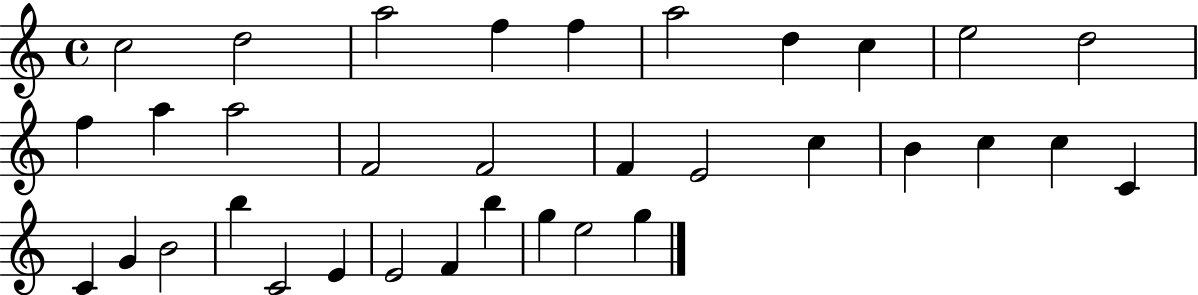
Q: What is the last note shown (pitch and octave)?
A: G5